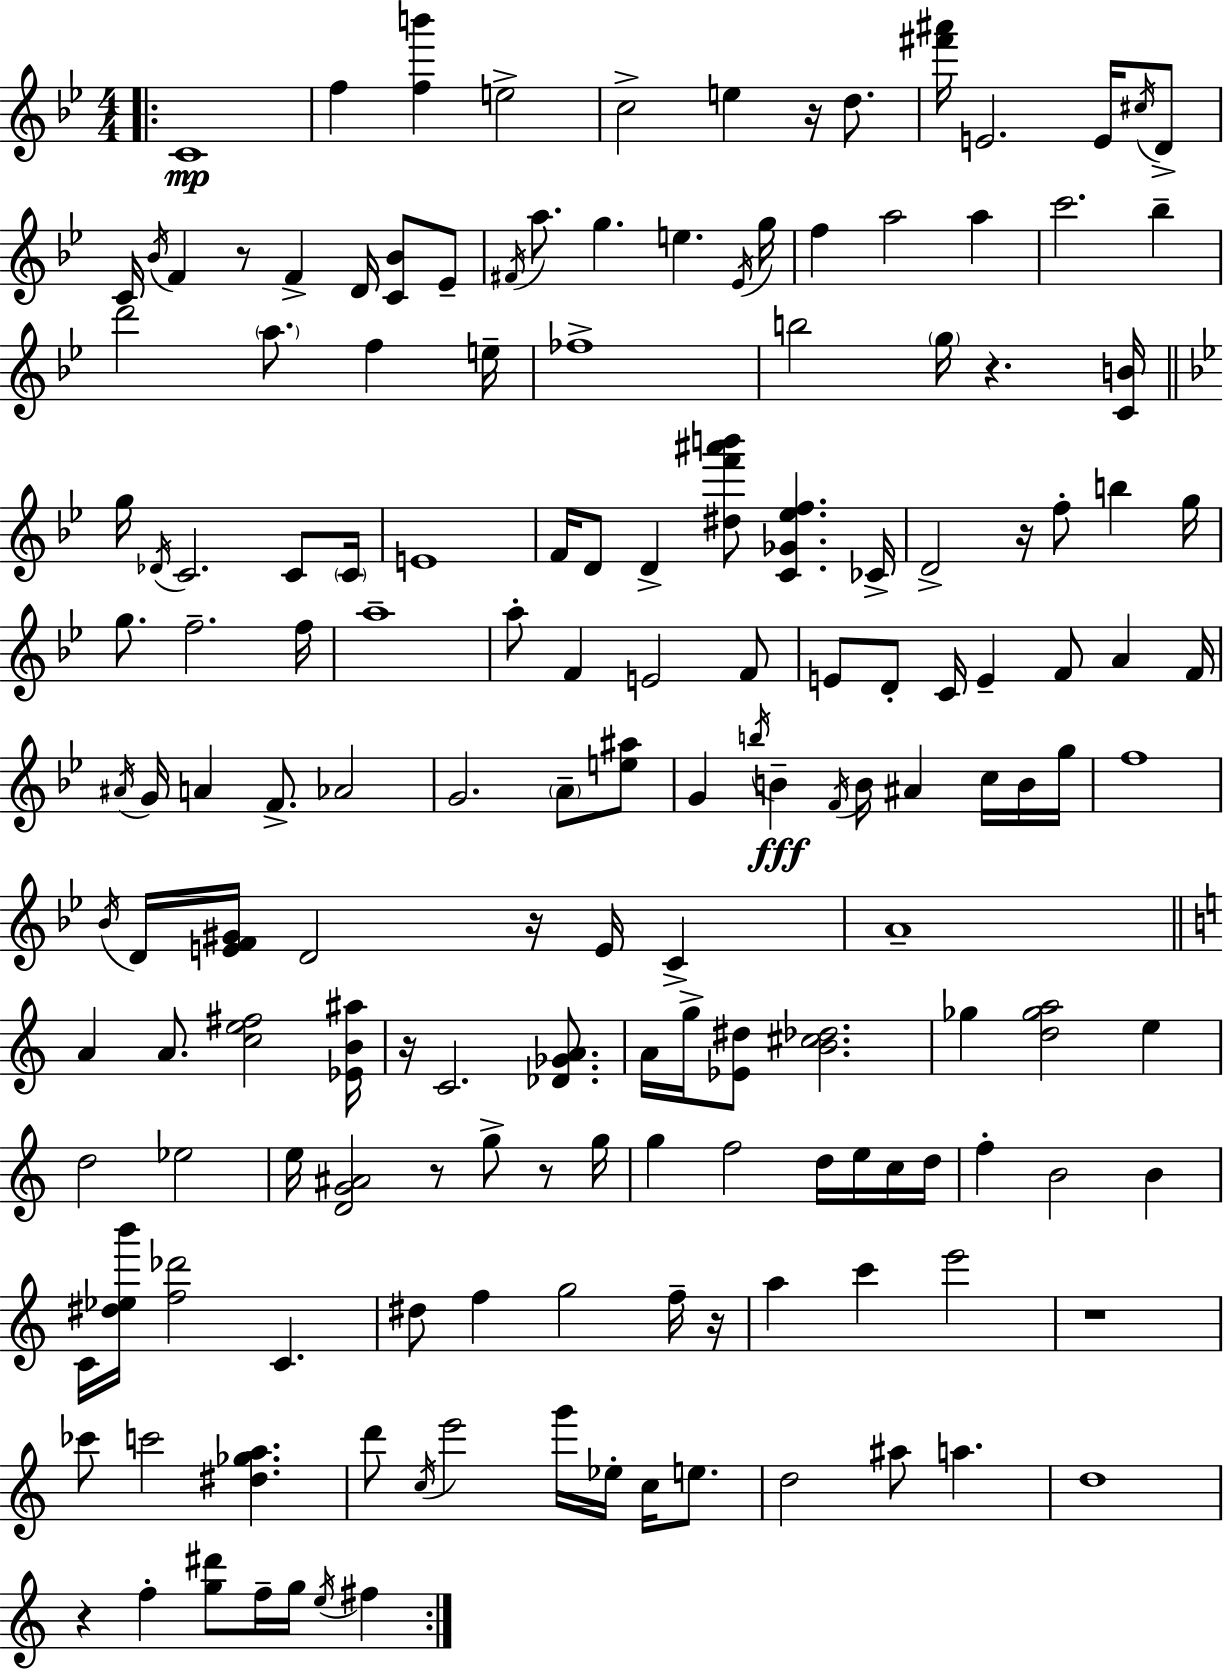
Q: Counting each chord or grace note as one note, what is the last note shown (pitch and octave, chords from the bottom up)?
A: F#5